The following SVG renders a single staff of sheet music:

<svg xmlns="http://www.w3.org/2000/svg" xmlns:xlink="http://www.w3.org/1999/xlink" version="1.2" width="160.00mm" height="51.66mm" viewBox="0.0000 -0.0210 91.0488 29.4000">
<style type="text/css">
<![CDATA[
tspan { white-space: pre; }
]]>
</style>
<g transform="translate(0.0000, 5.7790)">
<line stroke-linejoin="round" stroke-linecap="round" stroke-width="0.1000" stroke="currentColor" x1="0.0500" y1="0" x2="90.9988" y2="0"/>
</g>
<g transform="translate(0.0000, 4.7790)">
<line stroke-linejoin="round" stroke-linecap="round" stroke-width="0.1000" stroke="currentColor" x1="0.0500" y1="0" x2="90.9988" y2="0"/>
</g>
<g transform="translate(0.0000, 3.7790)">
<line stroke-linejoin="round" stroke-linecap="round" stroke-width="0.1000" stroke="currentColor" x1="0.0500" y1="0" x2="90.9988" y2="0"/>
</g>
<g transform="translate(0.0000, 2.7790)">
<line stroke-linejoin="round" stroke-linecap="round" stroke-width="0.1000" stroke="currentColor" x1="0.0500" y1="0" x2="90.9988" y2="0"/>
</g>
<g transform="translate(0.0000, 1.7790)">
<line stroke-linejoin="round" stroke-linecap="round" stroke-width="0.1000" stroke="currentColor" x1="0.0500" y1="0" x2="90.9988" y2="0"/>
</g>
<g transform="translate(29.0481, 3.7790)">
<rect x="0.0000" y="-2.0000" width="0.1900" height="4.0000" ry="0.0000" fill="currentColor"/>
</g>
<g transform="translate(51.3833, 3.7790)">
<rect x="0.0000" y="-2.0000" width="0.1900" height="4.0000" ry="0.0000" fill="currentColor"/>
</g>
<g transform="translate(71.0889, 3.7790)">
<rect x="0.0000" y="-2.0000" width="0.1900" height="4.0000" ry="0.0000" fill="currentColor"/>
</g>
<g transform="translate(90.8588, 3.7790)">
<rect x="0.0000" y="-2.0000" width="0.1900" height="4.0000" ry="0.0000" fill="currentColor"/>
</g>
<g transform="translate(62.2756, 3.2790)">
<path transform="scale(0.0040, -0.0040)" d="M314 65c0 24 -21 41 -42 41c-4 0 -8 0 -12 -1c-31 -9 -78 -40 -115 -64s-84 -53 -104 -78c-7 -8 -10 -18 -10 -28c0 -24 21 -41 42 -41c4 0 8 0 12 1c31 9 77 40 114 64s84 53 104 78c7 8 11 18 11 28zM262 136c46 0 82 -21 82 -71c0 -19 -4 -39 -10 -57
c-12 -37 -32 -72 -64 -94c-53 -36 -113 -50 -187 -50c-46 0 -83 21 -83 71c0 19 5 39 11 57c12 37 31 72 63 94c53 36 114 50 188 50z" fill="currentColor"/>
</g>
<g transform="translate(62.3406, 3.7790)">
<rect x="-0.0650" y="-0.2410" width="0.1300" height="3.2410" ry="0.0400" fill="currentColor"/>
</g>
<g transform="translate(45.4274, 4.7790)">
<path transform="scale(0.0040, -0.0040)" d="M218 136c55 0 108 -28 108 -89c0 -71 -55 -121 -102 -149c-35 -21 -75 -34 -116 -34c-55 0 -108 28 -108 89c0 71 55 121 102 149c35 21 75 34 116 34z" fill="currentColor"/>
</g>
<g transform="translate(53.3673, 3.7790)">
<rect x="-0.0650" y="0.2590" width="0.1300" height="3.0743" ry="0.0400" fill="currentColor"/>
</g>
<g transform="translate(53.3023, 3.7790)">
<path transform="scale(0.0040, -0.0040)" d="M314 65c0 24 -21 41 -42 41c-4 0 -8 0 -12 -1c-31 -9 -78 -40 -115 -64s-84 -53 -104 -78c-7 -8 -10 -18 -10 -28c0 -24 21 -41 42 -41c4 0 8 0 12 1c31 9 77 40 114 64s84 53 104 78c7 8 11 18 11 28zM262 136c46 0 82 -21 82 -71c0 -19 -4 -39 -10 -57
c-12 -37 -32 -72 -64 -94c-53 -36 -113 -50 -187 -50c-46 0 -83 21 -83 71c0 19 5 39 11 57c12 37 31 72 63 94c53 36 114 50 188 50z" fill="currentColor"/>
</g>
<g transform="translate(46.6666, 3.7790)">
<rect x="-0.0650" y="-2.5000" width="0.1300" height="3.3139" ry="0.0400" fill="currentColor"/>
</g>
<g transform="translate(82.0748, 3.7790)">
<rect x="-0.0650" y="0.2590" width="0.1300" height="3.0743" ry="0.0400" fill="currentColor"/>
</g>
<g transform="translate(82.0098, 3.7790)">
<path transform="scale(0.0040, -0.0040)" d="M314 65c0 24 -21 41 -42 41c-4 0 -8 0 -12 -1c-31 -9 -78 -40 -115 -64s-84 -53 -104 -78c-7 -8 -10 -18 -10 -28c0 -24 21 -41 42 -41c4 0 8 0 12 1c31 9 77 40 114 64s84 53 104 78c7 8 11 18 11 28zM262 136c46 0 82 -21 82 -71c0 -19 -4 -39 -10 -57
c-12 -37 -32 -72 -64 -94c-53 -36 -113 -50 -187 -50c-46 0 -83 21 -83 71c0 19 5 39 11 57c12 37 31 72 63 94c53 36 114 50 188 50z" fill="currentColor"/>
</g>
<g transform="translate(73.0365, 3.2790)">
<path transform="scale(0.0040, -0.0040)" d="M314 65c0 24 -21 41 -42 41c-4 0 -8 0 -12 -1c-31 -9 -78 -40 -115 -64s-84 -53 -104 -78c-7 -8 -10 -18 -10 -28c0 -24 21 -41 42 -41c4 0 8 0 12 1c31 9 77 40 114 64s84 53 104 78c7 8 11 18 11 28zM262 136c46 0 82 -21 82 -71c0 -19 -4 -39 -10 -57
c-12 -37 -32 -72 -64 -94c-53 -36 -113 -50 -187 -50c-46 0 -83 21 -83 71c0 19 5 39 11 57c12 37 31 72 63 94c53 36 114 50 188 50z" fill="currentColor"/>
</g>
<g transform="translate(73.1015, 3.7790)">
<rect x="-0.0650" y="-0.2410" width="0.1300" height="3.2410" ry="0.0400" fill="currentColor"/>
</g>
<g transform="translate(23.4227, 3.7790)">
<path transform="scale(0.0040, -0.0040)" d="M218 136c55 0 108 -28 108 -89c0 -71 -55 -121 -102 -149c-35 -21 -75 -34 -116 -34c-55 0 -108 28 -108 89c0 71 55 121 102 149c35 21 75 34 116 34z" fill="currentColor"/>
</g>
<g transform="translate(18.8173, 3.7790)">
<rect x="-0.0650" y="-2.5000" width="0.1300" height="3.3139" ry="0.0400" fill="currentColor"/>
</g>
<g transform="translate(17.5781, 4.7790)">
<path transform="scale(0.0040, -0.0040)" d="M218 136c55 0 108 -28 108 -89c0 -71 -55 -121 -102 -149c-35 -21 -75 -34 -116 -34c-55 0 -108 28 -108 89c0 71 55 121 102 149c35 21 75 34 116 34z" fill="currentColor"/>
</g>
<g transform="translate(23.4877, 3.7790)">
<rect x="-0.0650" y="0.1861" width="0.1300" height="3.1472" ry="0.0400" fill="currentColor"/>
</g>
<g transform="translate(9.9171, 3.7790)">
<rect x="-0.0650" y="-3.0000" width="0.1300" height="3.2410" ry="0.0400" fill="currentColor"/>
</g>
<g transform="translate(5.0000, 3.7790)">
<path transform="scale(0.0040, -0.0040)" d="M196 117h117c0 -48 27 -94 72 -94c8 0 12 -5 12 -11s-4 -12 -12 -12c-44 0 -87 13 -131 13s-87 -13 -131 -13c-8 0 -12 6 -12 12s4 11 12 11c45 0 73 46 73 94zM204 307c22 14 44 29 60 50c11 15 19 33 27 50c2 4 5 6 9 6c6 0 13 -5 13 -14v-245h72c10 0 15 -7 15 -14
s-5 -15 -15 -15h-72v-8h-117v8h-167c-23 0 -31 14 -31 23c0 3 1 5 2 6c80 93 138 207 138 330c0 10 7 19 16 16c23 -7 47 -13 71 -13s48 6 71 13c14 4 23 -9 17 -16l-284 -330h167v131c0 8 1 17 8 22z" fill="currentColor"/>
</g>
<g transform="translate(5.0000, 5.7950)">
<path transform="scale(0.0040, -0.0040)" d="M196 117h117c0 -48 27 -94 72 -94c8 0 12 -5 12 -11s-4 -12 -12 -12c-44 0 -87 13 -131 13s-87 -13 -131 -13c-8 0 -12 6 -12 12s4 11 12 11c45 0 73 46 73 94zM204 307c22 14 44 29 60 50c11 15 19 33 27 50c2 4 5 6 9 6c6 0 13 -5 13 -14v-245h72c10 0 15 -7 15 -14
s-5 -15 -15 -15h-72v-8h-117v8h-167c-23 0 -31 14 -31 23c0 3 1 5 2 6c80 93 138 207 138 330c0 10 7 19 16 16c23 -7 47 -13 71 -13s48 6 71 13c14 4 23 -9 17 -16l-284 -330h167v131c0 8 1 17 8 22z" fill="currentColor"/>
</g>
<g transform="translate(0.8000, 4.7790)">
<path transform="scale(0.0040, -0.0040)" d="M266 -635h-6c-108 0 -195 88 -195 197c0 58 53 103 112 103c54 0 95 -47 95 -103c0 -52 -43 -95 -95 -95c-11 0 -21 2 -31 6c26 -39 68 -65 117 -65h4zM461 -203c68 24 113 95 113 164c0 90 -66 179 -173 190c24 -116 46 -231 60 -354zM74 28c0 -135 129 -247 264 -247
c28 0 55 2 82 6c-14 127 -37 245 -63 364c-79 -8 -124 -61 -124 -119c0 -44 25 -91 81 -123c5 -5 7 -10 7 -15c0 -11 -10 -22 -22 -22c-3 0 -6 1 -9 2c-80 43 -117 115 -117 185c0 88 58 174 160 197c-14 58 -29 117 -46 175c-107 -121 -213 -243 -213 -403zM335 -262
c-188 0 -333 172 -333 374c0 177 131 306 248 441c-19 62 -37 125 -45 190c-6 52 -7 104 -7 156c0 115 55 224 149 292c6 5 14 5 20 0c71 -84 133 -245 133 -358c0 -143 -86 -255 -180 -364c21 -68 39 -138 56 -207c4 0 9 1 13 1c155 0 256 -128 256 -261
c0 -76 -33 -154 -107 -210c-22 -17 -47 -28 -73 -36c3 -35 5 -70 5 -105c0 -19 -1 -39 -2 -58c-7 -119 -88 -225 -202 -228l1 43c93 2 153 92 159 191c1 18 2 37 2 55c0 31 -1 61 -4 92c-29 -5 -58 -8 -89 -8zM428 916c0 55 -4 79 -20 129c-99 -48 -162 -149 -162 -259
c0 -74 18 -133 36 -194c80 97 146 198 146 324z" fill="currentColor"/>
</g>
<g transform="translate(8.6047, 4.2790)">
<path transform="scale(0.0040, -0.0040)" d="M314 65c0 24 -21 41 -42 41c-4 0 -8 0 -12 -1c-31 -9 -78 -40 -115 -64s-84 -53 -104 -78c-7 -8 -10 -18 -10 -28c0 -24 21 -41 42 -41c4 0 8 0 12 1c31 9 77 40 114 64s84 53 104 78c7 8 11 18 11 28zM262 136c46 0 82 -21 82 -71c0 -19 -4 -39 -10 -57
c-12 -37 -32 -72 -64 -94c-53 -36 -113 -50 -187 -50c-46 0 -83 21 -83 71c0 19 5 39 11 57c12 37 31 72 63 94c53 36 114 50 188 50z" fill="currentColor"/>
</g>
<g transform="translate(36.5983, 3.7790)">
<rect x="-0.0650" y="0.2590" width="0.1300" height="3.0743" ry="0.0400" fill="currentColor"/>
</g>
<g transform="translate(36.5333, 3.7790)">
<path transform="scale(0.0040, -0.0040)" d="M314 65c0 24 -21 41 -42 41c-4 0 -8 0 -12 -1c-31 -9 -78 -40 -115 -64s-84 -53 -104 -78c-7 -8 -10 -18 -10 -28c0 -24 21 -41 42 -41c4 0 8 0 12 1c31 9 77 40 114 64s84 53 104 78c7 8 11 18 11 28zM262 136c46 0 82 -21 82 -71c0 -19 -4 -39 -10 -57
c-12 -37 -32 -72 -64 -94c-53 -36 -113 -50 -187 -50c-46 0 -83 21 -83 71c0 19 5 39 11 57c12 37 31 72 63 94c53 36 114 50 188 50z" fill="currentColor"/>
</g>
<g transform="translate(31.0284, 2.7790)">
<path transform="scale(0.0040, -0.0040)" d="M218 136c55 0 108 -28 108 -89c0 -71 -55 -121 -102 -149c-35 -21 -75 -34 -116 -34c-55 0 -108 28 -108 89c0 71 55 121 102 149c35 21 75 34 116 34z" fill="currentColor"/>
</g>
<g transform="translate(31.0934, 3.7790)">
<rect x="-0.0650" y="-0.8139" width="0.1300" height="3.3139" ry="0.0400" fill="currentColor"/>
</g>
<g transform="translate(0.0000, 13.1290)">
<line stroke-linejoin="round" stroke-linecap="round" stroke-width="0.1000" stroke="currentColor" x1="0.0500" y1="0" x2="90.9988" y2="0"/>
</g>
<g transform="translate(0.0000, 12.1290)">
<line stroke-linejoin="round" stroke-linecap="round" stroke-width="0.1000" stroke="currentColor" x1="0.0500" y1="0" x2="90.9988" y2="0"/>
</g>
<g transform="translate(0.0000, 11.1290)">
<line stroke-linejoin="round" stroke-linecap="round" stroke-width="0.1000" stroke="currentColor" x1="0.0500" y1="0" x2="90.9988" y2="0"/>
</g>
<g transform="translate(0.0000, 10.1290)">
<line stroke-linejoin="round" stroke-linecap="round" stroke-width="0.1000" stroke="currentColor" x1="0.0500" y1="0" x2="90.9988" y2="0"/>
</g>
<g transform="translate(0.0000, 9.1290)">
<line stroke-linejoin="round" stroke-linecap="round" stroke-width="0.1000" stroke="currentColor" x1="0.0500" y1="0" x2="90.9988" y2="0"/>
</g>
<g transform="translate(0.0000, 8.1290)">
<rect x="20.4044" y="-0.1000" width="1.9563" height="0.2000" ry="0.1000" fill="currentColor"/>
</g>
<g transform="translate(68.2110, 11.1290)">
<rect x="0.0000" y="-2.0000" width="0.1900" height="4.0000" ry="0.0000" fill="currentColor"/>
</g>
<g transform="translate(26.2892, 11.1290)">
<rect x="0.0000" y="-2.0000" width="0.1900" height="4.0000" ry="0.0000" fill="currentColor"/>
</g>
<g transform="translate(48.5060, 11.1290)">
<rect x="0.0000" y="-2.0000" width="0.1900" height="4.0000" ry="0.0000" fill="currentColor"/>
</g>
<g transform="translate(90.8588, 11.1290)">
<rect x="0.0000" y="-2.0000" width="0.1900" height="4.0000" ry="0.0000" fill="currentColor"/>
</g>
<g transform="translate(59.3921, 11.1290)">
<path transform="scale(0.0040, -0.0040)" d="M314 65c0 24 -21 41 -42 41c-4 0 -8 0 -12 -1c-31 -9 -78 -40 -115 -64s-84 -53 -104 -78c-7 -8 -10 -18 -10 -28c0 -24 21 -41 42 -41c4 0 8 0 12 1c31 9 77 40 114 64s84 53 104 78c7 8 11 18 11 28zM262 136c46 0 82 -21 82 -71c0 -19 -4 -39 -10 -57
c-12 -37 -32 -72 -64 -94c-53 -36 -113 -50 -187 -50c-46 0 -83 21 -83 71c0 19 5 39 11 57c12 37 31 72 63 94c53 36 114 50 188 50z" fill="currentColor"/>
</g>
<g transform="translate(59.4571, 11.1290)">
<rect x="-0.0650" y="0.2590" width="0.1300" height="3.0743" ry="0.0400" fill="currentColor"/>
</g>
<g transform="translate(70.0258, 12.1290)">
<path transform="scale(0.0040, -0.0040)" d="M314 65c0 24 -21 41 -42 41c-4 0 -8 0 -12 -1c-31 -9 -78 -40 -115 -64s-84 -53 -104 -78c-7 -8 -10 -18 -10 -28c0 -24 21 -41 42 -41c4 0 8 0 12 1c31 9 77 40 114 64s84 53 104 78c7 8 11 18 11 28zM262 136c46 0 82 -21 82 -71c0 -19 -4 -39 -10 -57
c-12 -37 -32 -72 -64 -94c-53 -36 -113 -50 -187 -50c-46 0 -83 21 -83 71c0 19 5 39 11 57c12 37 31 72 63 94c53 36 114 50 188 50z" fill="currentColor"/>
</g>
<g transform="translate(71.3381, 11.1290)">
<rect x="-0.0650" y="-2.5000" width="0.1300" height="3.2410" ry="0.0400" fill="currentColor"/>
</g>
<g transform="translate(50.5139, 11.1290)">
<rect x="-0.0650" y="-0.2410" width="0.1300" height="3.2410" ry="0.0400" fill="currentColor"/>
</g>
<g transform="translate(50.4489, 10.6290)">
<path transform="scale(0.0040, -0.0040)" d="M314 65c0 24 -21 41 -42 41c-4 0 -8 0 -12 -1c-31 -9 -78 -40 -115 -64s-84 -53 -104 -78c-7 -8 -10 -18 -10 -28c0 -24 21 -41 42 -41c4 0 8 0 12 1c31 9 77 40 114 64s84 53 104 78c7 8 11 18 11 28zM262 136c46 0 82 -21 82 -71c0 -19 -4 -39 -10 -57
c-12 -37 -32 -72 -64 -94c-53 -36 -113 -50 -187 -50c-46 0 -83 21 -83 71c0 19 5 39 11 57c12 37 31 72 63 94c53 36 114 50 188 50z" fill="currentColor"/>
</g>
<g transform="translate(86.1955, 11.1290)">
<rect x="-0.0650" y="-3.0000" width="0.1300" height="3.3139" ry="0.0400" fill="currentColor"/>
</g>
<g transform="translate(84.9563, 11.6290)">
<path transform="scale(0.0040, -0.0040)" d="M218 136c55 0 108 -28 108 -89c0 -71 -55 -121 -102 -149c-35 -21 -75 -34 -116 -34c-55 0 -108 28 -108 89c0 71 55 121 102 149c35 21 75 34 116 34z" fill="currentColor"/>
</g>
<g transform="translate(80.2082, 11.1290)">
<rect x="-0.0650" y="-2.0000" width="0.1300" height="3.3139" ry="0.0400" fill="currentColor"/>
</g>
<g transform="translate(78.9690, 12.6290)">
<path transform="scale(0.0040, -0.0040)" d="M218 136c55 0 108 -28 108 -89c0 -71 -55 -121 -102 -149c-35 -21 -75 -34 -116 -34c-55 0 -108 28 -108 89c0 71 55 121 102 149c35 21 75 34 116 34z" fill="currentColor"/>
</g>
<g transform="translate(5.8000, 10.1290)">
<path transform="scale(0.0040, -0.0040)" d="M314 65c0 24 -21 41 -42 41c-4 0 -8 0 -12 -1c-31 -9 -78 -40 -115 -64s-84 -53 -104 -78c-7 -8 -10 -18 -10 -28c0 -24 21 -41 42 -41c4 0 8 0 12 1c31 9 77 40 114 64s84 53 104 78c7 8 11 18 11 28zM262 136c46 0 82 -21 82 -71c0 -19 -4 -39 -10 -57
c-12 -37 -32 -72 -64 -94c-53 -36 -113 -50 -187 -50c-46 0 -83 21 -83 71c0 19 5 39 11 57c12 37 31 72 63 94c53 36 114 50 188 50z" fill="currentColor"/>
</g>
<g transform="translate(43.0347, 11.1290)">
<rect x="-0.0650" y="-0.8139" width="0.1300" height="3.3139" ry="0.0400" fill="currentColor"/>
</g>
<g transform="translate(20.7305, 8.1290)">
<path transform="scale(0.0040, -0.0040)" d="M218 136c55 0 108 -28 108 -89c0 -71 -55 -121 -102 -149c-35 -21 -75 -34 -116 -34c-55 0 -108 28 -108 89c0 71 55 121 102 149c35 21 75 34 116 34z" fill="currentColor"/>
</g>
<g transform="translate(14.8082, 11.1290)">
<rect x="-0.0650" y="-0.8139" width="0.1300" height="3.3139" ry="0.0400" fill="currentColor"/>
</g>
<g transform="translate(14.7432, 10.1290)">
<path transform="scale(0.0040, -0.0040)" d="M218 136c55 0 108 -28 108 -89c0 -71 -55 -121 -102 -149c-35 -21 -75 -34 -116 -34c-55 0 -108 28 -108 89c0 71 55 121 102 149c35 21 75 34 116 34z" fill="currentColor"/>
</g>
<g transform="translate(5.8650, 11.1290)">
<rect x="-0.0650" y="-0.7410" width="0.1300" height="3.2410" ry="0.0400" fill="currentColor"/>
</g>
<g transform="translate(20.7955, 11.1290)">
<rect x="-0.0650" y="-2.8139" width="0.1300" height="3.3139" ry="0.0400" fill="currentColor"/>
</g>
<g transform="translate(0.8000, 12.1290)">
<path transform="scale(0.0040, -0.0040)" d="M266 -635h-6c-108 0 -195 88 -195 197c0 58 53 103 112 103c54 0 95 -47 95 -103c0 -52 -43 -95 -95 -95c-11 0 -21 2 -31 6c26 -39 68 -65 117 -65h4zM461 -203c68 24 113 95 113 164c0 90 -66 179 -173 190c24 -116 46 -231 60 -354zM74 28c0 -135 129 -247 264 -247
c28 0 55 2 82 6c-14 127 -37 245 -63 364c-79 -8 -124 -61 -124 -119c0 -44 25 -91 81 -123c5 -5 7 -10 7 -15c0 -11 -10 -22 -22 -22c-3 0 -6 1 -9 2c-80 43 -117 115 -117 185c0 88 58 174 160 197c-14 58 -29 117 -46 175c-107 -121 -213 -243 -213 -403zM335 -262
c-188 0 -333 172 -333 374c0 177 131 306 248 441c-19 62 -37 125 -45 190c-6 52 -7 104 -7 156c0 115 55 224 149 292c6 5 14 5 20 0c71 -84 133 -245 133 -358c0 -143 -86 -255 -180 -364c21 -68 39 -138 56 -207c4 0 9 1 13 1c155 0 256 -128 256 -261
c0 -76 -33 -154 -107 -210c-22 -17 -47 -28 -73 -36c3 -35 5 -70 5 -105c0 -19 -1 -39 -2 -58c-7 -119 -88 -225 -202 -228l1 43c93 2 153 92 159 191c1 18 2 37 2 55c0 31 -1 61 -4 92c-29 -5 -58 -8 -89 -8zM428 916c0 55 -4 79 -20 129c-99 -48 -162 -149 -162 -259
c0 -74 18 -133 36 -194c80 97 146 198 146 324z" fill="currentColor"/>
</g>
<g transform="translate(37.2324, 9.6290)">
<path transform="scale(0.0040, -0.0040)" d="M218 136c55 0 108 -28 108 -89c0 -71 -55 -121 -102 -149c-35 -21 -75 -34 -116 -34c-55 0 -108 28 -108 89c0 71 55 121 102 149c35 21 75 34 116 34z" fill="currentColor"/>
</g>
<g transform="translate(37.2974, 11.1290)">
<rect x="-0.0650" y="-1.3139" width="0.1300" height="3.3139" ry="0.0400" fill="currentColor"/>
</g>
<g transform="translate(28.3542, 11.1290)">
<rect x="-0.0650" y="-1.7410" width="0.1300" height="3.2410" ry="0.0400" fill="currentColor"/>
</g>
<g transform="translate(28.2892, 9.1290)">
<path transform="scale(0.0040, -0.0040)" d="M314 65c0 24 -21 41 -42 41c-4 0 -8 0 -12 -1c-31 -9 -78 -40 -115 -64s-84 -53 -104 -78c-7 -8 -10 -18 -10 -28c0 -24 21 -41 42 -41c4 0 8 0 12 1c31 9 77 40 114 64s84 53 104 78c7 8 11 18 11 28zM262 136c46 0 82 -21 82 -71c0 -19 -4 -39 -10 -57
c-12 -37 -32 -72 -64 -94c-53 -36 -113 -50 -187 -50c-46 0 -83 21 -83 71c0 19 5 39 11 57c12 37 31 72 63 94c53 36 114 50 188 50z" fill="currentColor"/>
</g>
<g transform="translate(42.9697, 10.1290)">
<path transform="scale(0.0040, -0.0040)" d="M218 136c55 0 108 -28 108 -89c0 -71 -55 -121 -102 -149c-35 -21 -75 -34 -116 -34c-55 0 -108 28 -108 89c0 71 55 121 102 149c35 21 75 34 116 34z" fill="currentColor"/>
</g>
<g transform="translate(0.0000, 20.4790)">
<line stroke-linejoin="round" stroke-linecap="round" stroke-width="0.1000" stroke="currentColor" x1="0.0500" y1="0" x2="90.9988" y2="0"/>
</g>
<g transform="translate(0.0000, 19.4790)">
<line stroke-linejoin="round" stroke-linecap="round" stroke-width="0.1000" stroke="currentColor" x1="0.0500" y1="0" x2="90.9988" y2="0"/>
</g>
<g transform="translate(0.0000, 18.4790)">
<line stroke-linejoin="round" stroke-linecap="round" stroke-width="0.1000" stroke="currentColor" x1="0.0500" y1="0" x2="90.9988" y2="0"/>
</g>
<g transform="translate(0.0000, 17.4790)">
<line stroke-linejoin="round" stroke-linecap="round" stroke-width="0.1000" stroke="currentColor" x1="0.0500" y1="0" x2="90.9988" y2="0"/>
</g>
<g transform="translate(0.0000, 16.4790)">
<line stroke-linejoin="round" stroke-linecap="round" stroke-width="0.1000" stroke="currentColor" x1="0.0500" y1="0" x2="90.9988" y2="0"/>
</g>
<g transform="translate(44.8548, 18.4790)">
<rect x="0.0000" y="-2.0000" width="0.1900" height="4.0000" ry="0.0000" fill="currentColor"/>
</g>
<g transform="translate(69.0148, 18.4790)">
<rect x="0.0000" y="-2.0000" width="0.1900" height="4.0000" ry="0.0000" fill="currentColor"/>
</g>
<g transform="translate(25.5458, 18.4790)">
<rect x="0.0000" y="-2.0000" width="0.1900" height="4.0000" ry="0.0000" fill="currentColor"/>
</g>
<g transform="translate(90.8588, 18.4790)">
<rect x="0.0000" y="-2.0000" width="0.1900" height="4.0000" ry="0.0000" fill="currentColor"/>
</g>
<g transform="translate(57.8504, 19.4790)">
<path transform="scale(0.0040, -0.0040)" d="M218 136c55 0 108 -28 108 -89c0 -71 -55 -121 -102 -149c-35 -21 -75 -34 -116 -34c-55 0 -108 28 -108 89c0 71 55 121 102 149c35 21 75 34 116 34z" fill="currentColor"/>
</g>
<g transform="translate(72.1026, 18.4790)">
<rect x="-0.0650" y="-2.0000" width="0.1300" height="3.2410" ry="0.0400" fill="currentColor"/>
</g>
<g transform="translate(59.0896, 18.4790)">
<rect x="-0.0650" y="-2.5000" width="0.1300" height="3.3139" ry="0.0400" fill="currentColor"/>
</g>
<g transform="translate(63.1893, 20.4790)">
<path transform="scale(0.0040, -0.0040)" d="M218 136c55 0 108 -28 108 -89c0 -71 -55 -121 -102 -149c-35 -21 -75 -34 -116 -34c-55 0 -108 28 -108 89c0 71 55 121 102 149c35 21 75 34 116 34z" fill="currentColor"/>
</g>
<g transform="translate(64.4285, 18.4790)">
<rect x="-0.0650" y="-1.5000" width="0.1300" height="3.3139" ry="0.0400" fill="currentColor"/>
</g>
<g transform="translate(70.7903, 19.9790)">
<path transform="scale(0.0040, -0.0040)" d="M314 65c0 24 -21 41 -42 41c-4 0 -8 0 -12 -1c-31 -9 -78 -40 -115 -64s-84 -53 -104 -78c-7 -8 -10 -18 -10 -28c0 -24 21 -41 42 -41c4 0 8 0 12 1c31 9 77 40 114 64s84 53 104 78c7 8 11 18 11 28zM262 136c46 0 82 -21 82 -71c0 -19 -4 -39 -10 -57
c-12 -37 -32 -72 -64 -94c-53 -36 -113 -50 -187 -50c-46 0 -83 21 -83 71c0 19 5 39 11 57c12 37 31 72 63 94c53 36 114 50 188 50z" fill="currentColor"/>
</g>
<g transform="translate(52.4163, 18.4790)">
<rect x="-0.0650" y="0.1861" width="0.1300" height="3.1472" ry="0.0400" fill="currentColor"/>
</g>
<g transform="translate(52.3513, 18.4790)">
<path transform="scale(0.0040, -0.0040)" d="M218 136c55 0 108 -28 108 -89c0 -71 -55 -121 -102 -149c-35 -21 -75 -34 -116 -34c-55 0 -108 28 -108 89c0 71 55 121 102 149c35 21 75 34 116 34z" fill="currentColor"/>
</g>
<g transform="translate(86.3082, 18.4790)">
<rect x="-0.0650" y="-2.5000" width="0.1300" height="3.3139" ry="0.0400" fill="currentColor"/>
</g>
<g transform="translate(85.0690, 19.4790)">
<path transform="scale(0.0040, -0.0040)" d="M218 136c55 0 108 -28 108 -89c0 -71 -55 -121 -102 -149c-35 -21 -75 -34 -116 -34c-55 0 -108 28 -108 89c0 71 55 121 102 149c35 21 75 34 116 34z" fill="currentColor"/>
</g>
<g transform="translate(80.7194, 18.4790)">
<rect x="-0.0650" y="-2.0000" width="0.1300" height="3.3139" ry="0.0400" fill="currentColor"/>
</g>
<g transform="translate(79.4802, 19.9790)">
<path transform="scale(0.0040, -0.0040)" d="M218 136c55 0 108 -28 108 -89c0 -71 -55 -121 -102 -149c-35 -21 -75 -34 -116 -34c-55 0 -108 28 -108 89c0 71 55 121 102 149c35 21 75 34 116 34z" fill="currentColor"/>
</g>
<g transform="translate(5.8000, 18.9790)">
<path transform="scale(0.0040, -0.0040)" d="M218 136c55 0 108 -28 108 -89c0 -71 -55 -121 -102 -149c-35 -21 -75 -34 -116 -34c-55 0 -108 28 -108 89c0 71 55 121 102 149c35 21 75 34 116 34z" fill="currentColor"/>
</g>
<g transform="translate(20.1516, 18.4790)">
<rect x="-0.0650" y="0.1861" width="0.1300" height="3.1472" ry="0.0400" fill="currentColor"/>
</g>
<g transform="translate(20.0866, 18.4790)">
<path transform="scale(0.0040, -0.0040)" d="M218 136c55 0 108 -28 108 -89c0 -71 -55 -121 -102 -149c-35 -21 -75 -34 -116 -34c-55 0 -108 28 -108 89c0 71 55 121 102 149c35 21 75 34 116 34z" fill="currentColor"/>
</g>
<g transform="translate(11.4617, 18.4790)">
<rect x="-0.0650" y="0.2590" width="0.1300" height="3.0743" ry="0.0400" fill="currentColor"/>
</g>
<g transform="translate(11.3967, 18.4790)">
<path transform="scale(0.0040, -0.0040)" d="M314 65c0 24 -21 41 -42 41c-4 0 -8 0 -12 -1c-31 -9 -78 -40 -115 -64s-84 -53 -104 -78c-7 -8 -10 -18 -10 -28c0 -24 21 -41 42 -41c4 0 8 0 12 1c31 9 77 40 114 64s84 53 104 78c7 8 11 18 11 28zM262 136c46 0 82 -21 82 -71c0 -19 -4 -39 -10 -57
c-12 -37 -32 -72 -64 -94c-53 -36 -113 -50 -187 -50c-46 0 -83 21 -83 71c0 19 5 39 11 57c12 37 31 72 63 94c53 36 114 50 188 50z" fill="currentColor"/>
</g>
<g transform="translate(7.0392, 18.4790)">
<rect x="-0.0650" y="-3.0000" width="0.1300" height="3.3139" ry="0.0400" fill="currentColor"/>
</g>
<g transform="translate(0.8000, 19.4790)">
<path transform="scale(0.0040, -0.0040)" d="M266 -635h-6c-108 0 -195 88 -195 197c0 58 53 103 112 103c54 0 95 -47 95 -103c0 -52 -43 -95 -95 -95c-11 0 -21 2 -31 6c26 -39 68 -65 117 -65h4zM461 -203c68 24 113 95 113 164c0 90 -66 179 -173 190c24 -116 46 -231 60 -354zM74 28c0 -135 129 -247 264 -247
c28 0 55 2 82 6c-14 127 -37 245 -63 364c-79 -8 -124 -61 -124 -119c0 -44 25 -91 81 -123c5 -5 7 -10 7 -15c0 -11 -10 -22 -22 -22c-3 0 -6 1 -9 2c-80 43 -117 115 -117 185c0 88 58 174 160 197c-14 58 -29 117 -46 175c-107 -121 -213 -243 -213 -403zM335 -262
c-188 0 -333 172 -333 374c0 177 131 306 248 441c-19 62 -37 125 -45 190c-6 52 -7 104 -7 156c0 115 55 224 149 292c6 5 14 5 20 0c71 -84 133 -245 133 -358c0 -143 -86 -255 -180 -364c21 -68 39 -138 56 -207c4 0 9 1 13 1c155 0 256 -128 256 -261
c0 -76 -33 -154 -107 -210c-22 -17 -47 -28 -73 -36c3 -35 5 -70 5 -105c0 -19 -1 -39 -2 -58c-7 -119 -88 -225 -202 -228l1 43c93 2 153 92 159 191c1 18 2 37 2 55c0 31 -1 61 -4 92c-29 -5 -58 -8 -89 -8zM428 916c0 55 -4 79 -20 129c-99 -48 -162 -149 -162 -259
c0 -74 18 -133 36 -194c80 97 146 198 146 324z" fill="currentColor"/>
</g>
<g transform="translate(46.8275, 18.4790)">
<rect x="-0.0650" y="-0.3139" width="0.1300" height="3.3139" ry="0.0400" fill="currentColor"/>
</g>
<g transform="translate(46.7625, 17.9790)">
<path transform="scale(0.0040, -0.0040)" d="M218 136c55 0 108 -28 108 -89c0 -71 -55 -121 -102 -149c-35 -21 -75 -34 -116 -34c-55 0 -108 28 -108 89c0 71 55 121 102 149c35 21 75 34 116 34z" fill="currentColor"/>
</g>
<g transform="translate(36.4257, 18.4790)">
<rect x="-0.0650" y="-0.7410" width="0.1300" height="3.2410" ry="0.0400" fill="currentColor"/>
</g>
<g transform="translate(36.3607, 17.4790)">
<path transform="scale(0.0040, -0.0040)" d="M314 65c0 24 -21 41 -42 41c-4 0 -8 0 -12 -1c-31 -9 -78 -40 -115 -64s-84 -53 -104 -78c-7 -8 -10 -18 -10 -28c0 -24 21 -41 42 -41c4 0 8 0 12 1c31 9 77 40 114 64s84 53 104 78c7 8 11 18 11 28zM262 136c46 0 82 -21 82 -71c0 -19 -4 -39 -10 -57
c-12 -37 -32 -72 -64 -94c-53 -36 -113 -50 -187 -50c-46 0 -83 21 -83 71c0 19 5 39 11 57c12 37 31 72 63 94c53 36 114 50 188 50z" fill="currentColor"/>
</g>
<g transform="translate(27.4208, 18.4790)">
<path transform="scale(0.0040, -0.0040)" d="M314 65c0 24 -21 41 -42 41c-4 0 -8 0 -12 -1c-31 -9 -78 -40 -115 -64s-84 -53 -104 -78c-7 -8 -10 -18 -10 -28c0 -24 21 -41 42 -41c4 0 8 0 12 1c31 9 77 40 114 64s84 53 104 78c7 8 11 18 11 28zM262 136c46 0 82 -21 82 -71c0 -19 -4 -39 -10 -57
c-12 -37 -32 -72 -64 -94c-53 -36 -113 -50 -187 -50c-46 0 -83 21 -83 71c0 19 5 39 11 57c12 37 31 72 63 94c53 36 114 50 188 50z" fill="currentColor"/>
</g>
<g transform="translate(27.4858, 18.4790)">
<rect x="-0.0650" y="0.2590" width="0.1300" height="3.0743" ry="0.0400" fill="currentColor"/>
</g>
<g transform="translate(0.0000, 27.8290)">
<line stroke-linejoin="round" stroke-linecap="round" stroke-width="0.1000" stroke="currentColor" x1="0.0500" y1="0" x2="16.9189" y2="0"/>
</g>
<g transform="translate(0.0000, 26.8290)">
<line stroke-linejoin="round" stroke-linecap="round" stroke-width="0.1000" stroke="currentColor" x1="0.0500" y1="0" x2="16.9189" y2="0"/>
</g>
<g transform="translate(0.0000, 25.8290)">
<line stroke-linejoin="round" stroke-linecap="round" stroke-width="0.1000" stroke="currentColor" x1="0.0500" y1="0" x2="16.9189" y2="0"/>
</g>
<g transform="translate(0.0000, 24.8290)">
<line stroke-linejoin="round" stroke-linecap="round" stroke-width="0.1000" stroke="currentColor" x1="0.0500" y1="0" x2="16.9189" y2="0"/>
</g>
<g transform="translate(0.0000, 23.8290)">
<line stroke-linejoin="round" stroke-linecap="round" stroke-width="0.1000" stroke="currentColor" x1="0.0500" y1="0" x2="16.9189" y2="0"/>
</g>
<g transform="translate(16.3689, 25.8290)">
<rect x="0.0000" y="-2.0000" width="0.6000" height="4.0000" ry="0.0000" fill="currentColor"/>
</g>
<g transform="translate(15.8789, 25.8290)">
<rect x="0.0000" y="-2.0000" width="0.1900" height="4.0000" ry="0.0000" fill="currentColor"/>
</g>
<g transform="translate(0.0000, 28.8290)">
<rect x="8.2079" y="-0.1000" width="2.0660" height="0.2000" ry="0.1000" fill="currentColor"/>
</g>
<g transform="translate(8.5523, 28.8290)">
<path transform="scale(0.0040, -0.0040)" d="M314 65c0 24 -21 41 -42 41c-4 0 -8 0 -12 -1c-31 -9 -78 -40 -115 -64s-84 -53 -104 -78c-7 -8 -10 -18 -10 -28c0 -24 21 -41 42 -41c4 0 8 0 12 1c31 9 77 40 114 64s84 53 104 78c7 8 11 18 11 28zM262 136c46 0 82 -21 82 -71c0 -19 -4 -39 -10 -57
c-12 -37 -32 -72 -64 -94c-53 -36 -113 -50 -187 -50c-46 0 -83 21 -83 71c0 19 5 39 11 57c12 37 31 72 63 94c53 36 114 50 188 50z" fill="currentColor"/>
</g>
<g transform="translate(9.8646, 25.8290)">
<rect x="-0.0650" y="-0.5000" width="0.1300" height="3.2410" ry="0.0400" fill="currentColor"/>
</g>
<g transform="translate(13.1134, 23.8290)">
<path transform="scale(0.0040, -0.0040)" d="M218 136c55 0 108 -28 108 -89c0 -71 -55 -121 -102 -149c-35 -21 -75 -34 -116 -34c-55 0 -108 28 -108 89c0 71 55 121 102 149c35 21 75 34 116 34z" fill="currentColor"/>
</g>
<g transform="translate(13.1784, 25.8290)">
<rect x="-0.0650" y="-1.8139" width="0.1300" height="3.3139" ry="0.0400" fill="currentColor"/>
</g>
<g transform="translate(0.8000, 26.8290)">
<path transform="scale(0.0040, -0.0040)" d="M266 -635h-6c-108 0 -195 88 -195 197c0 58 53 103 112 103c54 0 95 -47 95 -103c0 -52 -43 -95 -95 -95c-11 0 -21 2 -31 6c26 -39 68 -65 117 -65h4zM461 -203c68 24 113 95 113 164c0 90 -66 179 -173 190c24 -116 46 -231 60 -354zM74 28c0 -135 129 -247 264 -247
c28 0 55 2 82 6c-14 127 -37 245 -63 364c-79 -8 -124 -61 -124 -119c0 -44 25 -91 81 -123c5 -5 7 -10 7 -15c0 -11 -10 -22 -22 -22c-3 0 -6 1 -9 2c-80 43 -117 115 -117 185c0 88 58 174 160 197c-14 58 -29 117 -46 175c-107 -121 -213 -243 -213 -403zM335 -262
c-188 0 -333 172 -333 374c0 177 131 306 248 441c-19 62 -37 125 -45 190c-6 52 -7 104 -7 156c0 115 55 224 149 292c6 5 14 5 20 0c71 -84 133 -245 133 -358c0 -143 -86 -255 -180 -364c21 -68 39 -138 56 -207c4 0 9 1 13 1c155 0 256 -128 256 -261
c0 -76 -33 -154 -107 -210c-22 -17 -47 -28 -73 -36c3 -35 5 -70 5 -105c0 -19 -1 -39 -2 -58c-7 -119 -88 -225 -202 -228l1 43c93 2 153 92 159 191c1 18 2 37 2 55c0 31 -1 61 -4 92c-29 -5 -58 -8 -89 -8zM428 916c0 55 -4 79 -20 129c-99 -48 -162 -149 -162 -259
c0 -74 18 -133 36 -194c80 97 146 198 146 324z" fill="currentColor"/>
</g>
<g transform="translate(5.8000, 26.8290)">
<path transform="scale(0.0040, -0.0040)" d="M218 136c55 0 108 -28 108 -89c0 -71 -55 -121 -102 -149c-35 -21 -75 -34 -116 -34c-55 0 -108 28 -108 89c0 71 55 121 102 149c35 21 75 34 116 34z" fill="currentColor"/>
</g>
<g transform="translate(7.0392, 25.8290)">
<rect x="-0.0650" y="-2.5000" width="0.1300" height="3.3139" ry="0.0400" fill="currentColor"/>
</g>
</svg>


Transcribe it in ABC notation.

X:1
T:
M:4/4
L:1/8
K:C
A4 G2 B2 | d2 B4 G2 | B4 c4 | c4 B4 |
d4 d2 a2 | f4 e2 d2 | c4 B4 | G4 F2 A2 |
A2 B4 B2 | B4 d4 | c2 B2 G2 E2 | F4 F2 G2 |
G2 C4 f2 |]